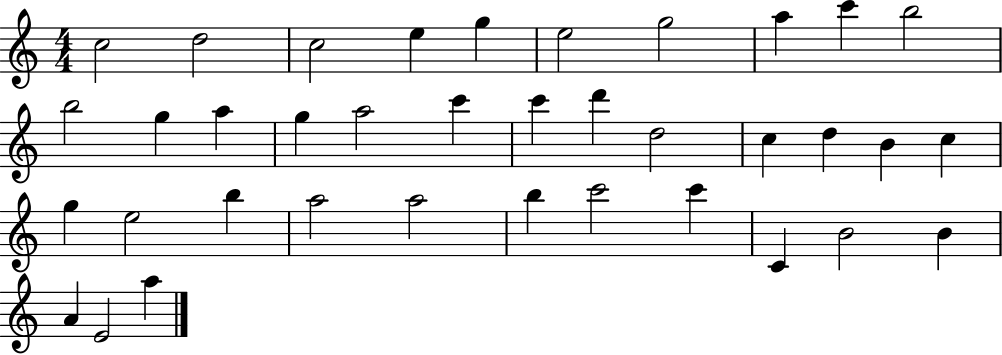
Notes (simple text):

C5/h D5/h C5/h E5/q G5/q E5/h G5/h A5/q C6/q B5/h B5/h G5/q A5/q G5/q A5/h C6/q C6/q D6/q D5/h C5/q D5/q B4/q C5/q G5/q E5/h B5/q A5/h A5/h B5/q C6/h C6/q C4/q B4/h B4/q A4/q E4/h A5/q